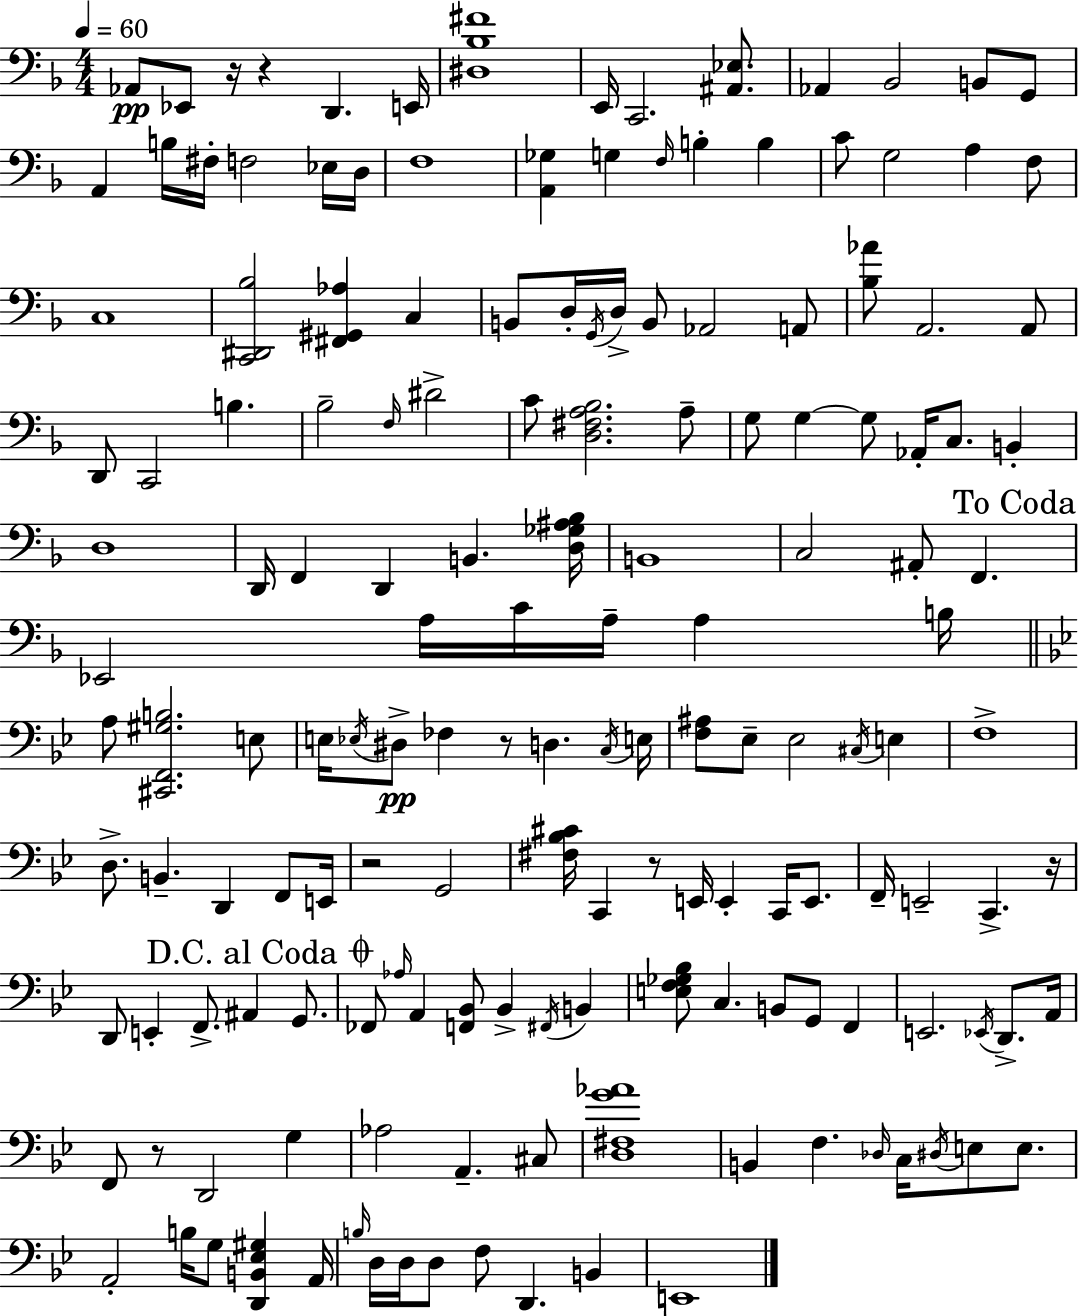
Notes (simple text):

Ab2/e Eb2/e R/s R/q D2/q. E2/s [D#3,Bb3,F#4]/w E2/s C2/h. [A#2,Eb3]/e. Ab2/q Bb2/h B2/e G2/e A2/q B3/s F#3/s F3/h Eb3/s D3/s F3/w [A2,Gb3]/q G3/q {F3/s} B3/q B3/q C4/e G3/h A3/q F3/e C3/w [C2,D#2,Bb3]/h [F#2,G#2,Ab3]/q C3/q B2/e D3/s {G2/s} D3/s B2/e Ab2/h A2/e [Bb3,Ab4]/e A2/h. A2/e D2/e C2/h B3/q. Bb3/h {F3/s} D#4/h C4/e [D3,F#3,A3,Bb3]/h. A3/e G3/e G3/q G3/e Ab2/s C3/e. B2/q D3/w D2/s F2/q D2/q B2/q. [D3,Gb3,A#3,Bb3]/s B2/w C3/h A#2/e F2/q. Eb2/h A3/s C4/s A3/s A3/q B3/s A3/e [C#2,F2,G#3,B3]/h. E3/e E3/s {Eb3/s} D#3/e Fb3/q R/e D3/q. {C3/s} E3/s [F3,A#3]/e Eb3/e Eb3/h {C#3/s} E3/q F3/w D3/e. B2/q. D2/q F2/e E2/s R/h G2/h [F#3,Bb3,C#4]/s C2/q R/e E2/s E2/q C2/s E2/e. F2/s E2/h C2/q. R/s D2/e E2/q F2/e. A#2/q G2/e. Fb2/e {Ab3/s} A2/q [F2,Bb2]/e Bb2/q {F#2/s} B2/q [E3,F3,Gb3,Bb3]/e C3/q. B2/e G2/e F2/q E2/h. {Eb2/s} D2/e. A2/s F2/e R/e D2/h G3/q Ab3/h A2/q. C#3/e [D3,F#3,G4,Ab4]/w B2/q F3/q. {Db3/s} C3/s {D#3/s} E3/e E3/e. A2/h B3/s G3/e [D2,B2,Eb3,G#3]/q A2/s {B3/s} D3/s D3/s D3/e F3/e D2/q. B2/q E2/w